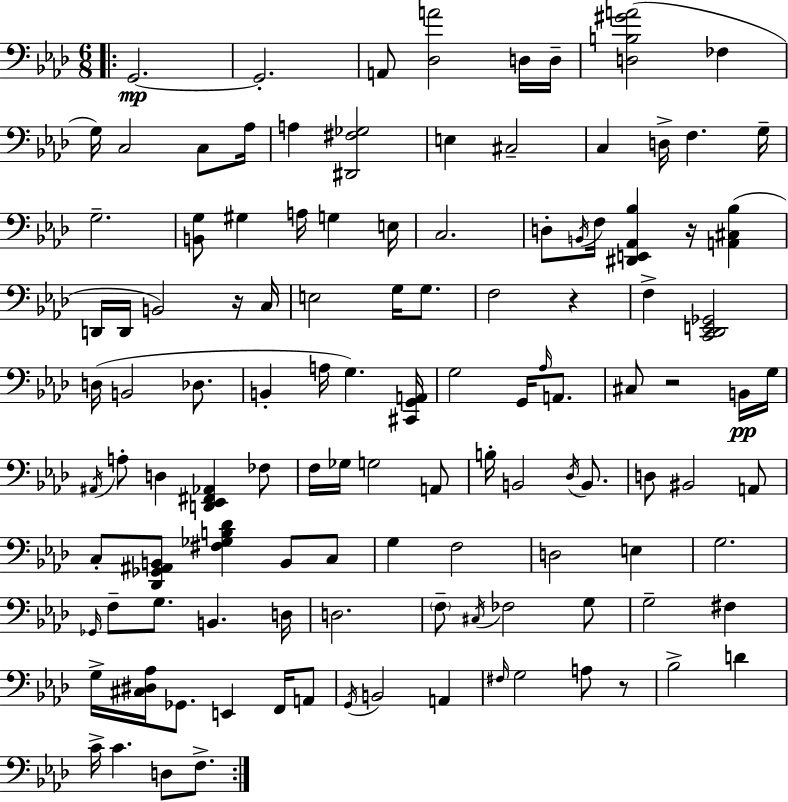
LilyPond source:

{
  \clef bass
  \numericTimeSignature
  \time 6/8
  \key aes \major
  \repeat volta 2 { \bar ".|:" g,2.~\mp | g,2.-. | a,8 <des a'>2 d16 d16-- | <d b gis' a'>2( fes4 | \break g16) c2 c8 aes16 | a4 <dis, fis ges>2 | e4 cis2-- | c4 d16-> f4. g16-- | \break g2.-- | <b, g>8 gis4 a16 g4 e16 | c2. | d8-. \acciaccatura { b,16 } f16 <dis, e, aes, bes>4 r16 <a, cis bes>4( | \break d,16 d,16 b,2) r16 c16 | e2 g16 g8. | f2 r4 | f4-> <c, des, e, ges,>2 | \break d16( b,2 des8. | b,4-. a16 g4.) <cis, g, a,>16 | g2 g,16 \grace { aes16 } a,8. | cis8 r2 b,16\pp g16 | \break \acciaccatura { ais,16 } a8-. d4 <d, ees, fis, aes,>4 fes8 | f16 ges16 g2 a,8 | b16-. b,2 \acciaccatura { des16 } b,8. | d8 bis,2 a,8 | \break c8-. <des, ges, ais, b,>8 <fis ges b des'>4 b,8 c8 | g4 f2 | d2 e4 | g2. | \break \grace { ges,16 } f8-- g8. b,4. d16 | d2. | \parenthesize f8-- \acciaccatura { cis16 } fes2 g8 | g2-- fis4 | \break g16-> <cis dis aes>16 ges,8. e,4 f,16 a,8 | \acciaccatura { g,16 } b,2 a,4 | \grace { fis16 } g2 a8 r8 | bes2-> d'4 | \break c'16-> c'4. d8 f8.-> | }
}